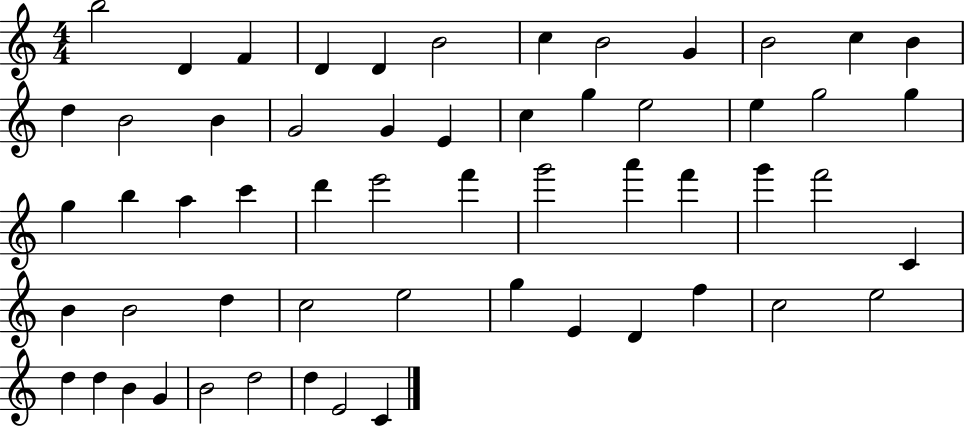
{
  \clef treble
  \numericTimeSignature
  \time 4/4
  \key c \major
  b''2 d'4 f'4 | d'4 d'4 b'2 | c''4 b'2 g'4 | b'2 c''4 b'4 | \break d''4 b'2 b'4 | g'2 g'4 e'4 | c''4 g''4 e''2 | e''4 g''2 g''4 | \break g''4 b''4 a''4 c'''4 | d'''4 e'''2 f'''4 | g'''2 a'''4 f'''4 | g'''4 f'''2 c'4 | \break b'4 b'2 d''4 | c''2 e''2 | g''4 e'4 d'4 f''4 | c''2 e''2 | \break d''4 d''4 b'4 g'4 | b'2 d''2 | d''4 e'2 c'4 | \bar "|."
}